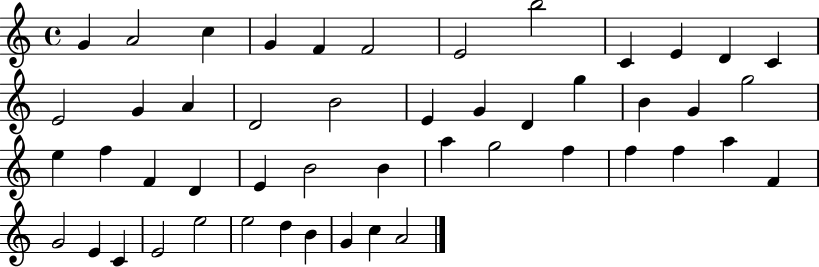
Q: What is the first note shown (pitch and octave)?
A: G4